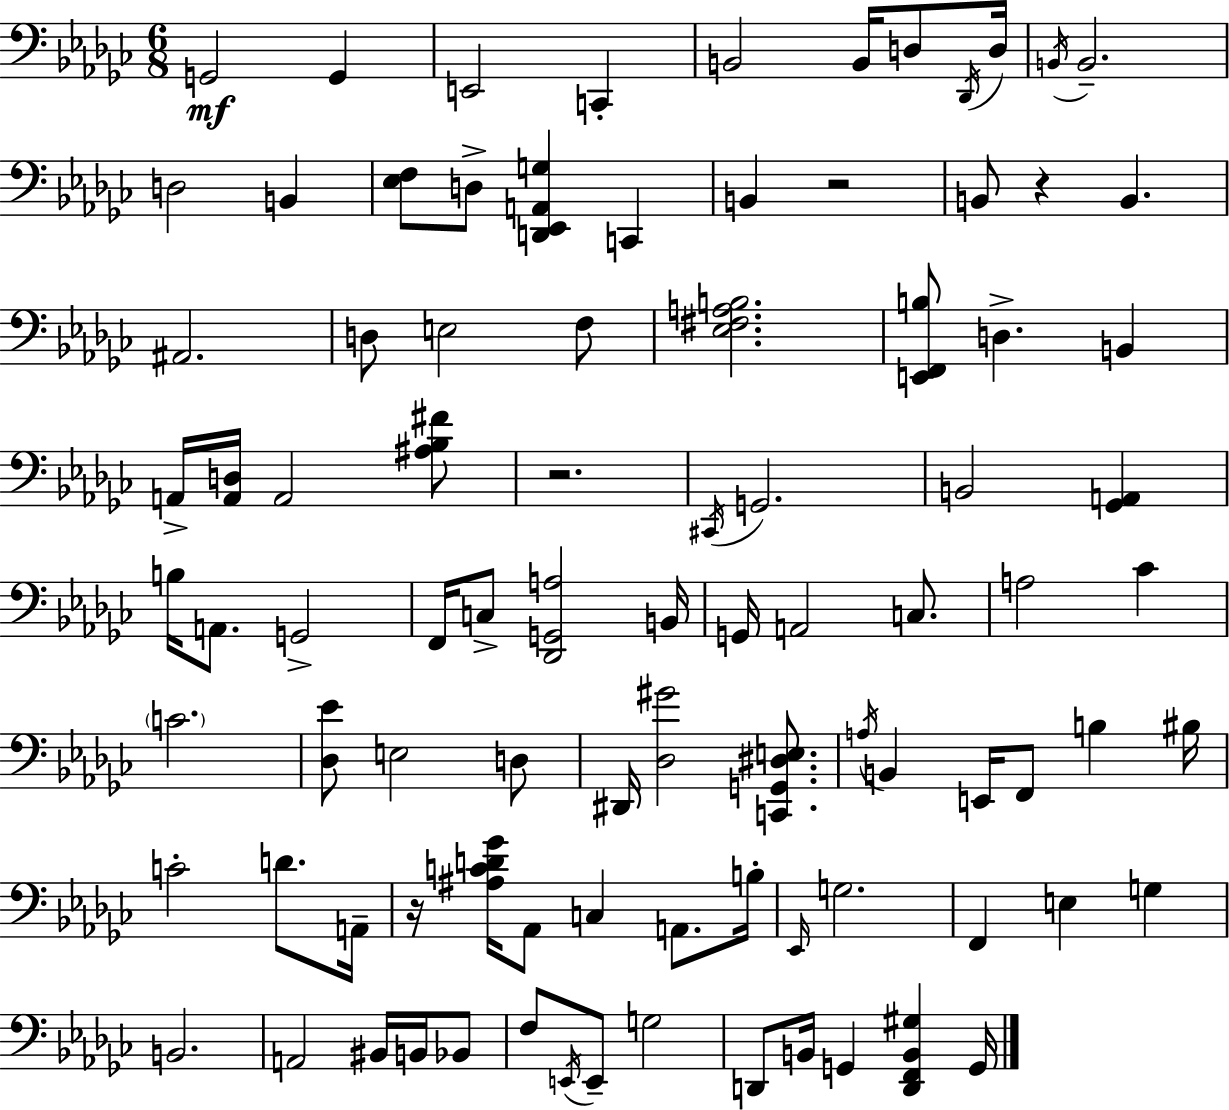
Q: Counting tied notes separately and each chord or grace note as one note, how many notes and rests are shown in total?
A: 92